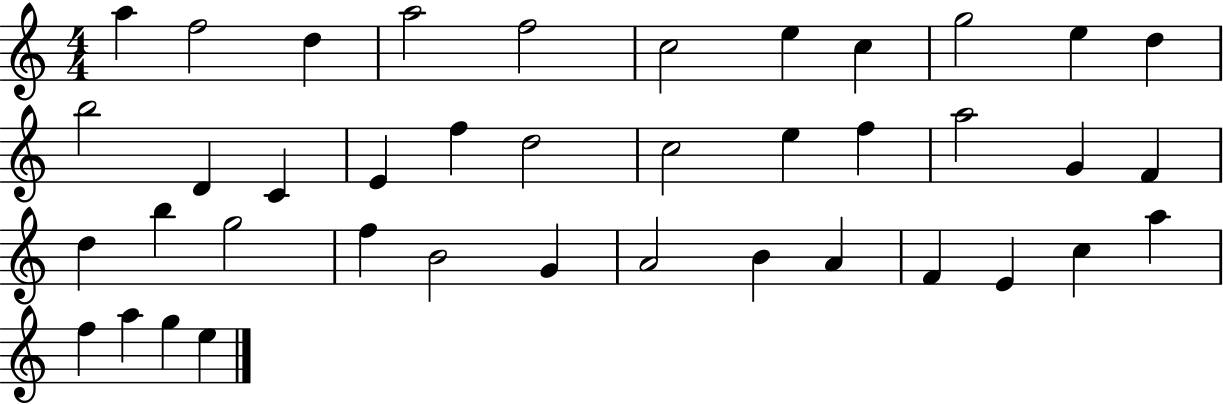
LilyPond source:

{
  \clef treble
  \numericTimeSignature
  \time 4/4
  \key c \major
  a''4 f''2 d''4 | a''2 f''2 | c''2 e''4 c''4 | g''2 e''4 d''4 | \break b''2 d'4 c'4 | e'4 f''4 d''2 | c''2 e''4 f''4 | a''2 g'4 f'4 | \break d''4 b''4 g''2 | f''4 b'2 g'4 | a'2 b'4 a'4 | f'4 e'4 c''4 a''4 | \break f''4 a''4 g''4 e''4 | \bar "|."
}